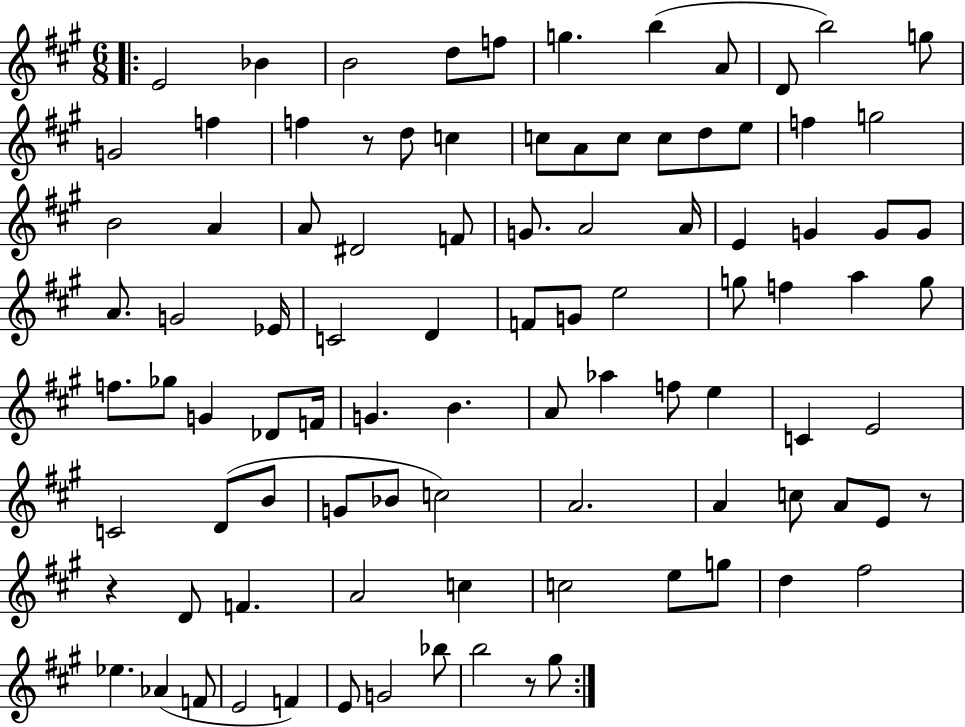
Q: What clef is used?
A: treble